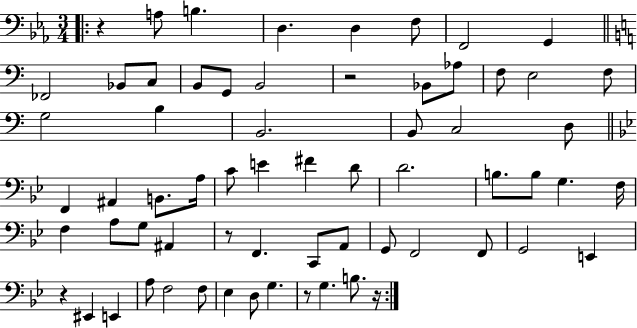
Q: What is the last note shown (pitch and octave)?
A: B3